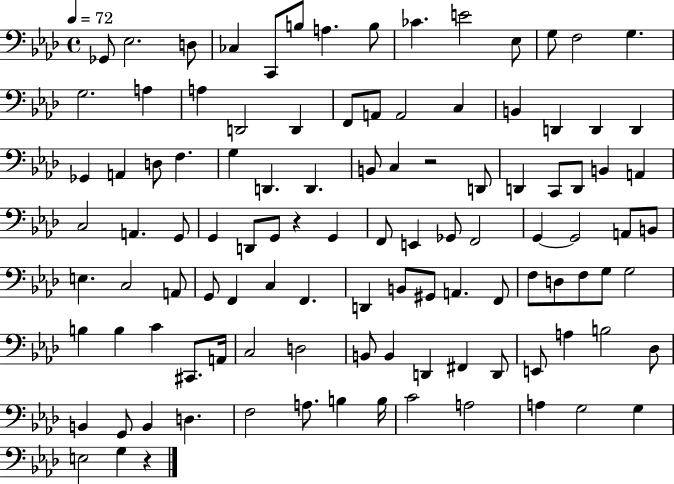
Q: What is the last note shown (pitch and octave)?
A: G3